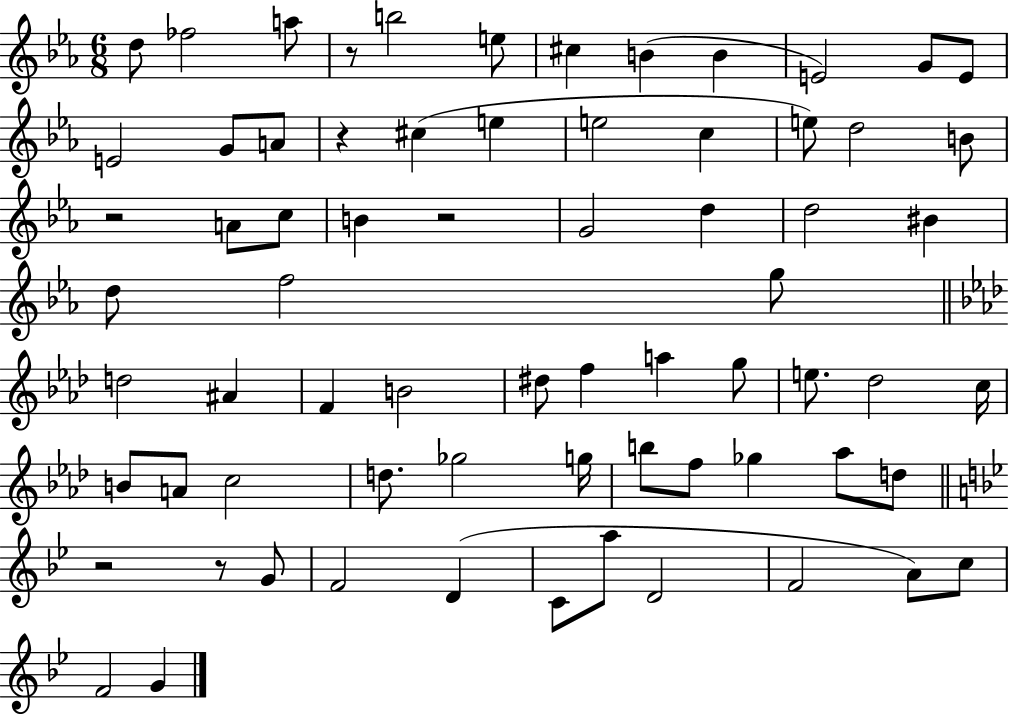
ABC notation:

X:1
T:
M:6/8
L:1/8
K:Eb
d _f4 =a | z =b4 =e | ^c2 (=B2 =B2 | =E4) G =E |
=E4 G =A | z2 (^c2 =e2 | =e4 c2 | =e) d4 =B |
z4 =A c | =B2 z4 | G4 d2 | d4 ^B2 |
d f4 g ||
K:Ab
=d4 ^A2 | F2 =B4 | ^d f2 =a2 g | =e3/2 d4 c/2 |
=B =A c4 | =d3/2 _g4 =g/2 | =b f _g2 a =d ||
K:Bb
z4 z G | F4 (D2 | C a D4 | F4 A) c |
F4 G2 |]